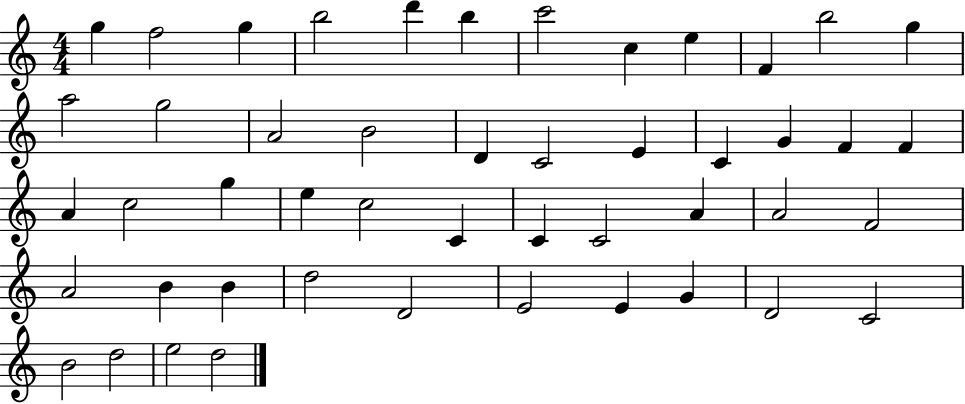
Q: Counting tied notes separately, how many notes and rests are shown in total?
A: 48